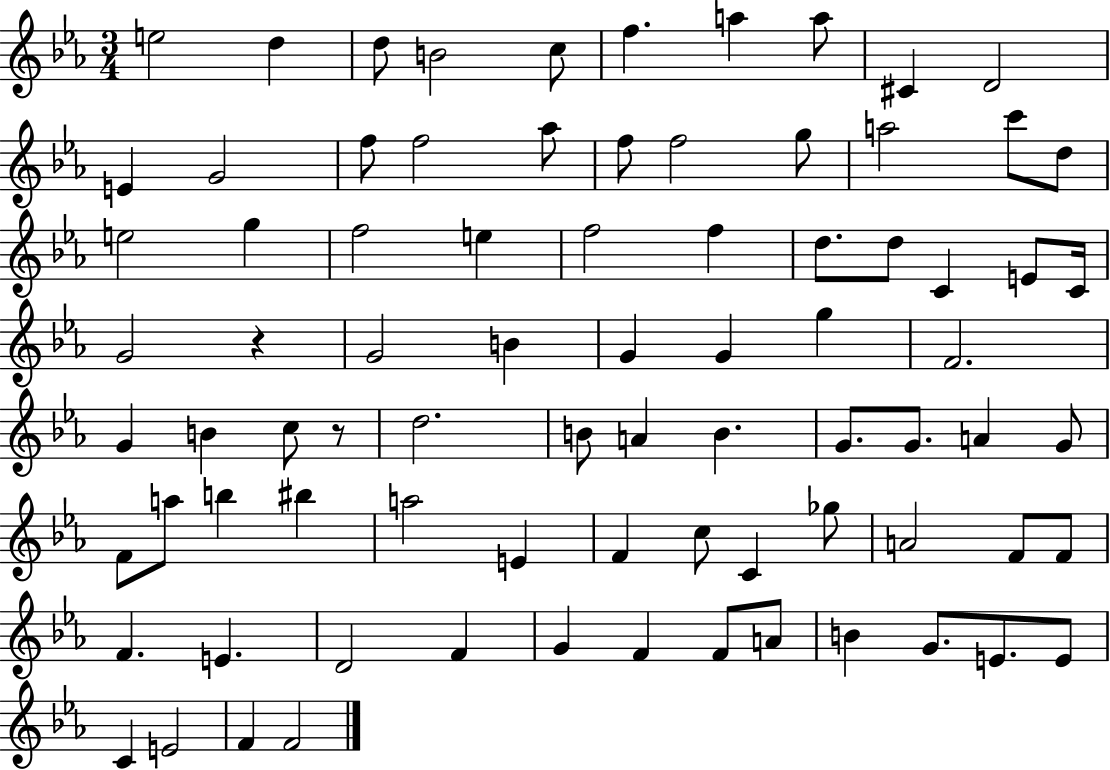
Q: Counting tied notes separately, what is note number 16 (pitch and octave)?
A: F5